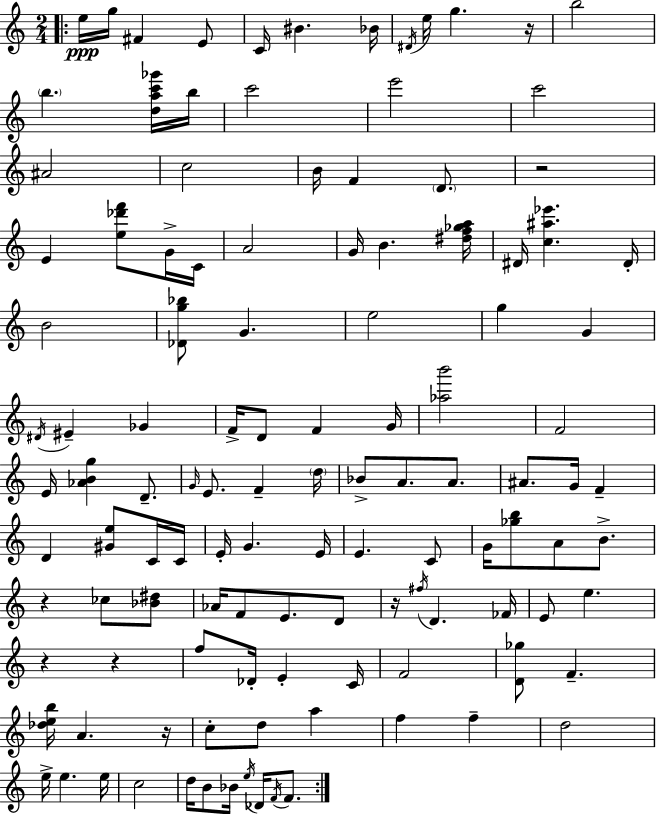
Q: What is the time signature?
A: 2/4